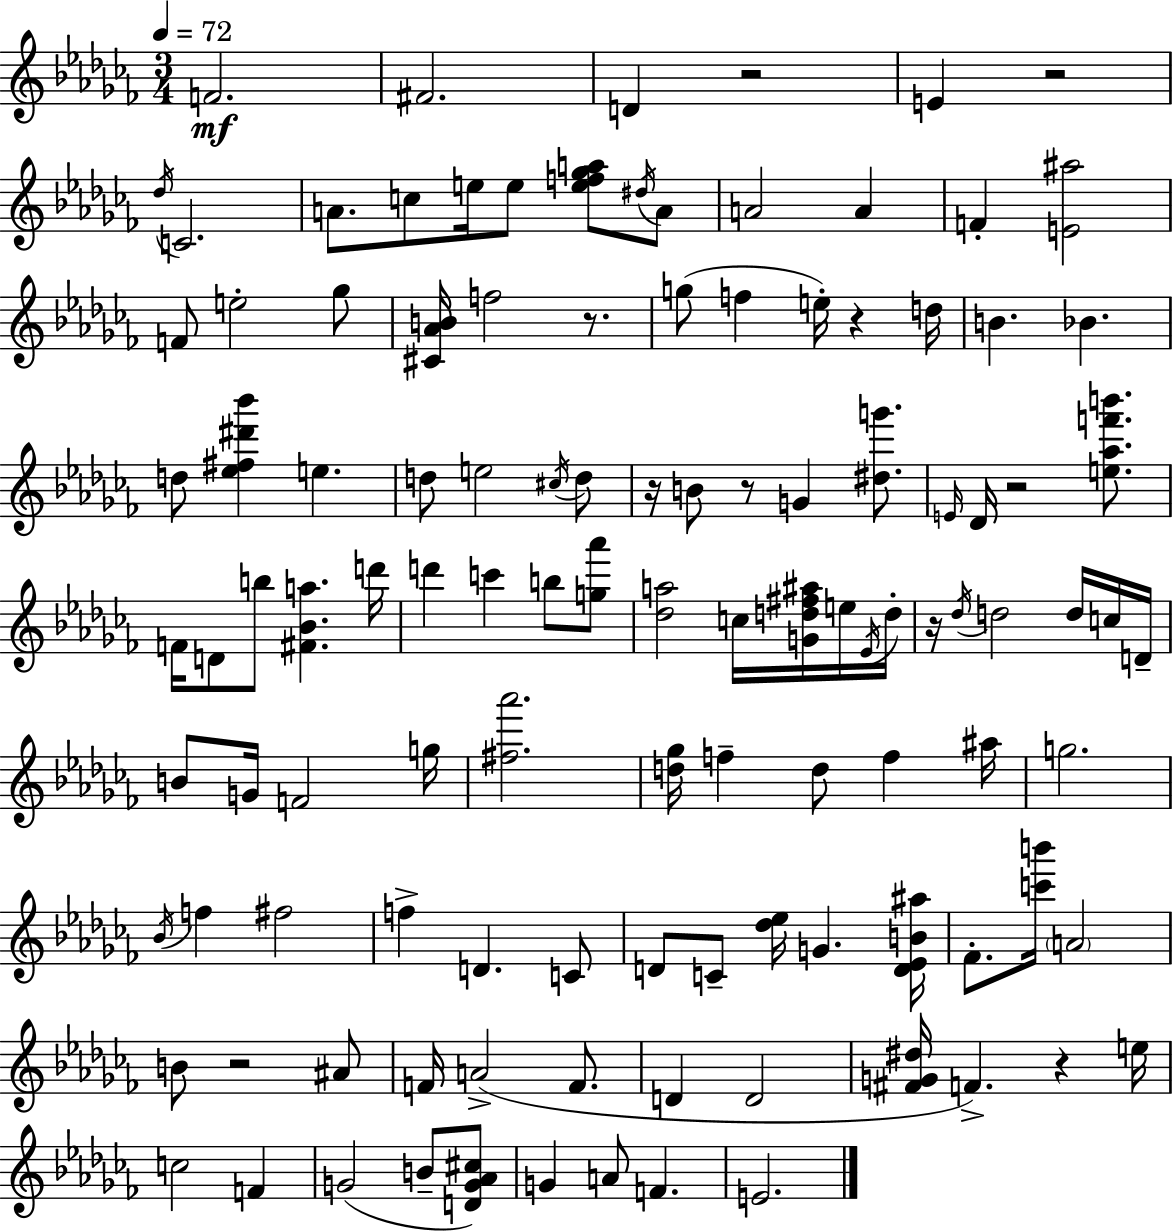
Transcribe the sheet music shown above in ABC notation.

X:1
T:
M:3/4
L:1/8
Q:1/4=72
K:Abm
!mf!=F6 | ^F6 | =D2 z4 | =E2 z4 |
{/d/2} =C6 | =A3/2 =c =e/2 =e [=e=fg=a] {/^d/2} =A | =A4 =A2 | .=F2 [=E^a]4 |
=F .=e4 g | [^CA=B]/2 =f4 z3/2 | (=g =f2 .=e/2) z2 =d/2 | =B3 _B3 |
=d [e^f^d'b']2 =e3 | =d =e4 {/^c/2} =d | z/2 =B z =G2 [^d=g']3/2 | {=E/2} D/2 z4 [=ea=f'=b']3/2 |
=F/2 =D =b [^F_B=a]3 =d'/2 | =d'2 =c'2 =b [=ga'] | [d=a]4 =c/2 [=G=d^f^a]/2 =e/2 {/_E/2} .=d/2 | z/2 {/d/2} =d4 =d/2 =c/2 !tenuto!=D/2 |
=B =G/2 =F4 =g/2 | [^fa']6 | [=dg]/2 !tenuto!=f2 =d =f2 ^a/2 | =g6 |
{/B/2} =f2 ^f4 | !accent!=f2 =D3 =C | =D !tenuto!=C [_de]/2 =G3 [=DE=B^a]/2 | .F3/2 [=c'=b']/2 =A4 |
=B z4 ^A | =F/2 (!accent!=A4 =F3/2 | =D2 =D4 | [^F=G^d]/2 !accent!=F3) z2 =e/2 |
=c4 =F2 | (=G4 !tenuto!=B [=D=GA^c]) | =G2 =A =F3 | =E6 |]